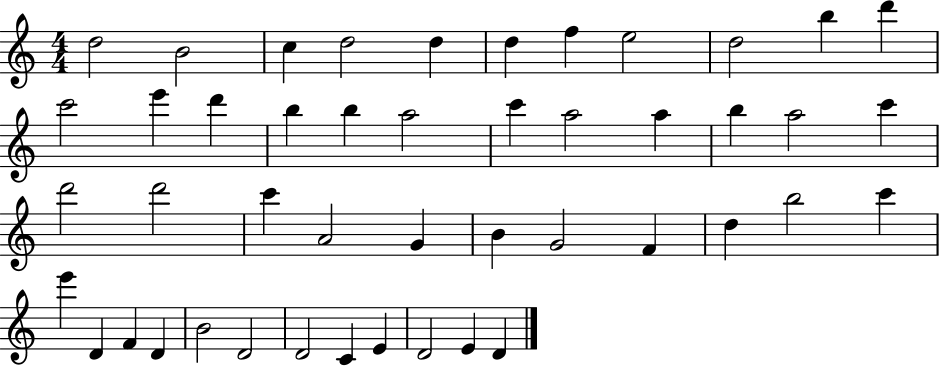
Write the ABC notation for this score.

X:1
T:
M:4/4
L:1/8
K:C
d4 B4 | c2 d4 d2 | d2 f2 e4 | d4 b2 d'2 |
c'4 e'2 d'2 | b2 b2 a4 | c'2 a4 a2 | b2 a4 c'2 |
d'4 d'4 | c'2 A4 G2 | B2 G4 F2 | d2 b4 c'2 |
e'2 D2 F2 D2 | B4 D4 | D4 C2 E2 | D4 E2 D2 |]